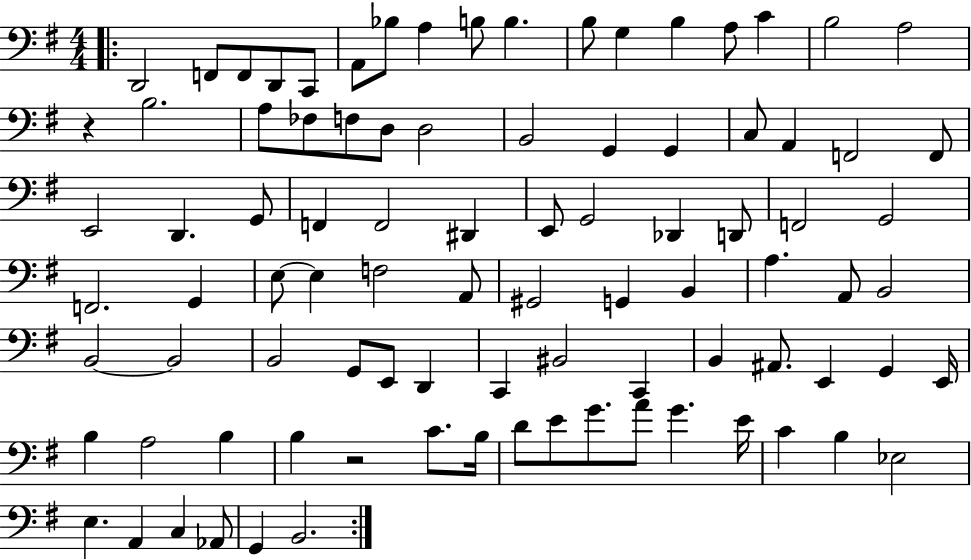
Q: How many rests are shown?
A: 2